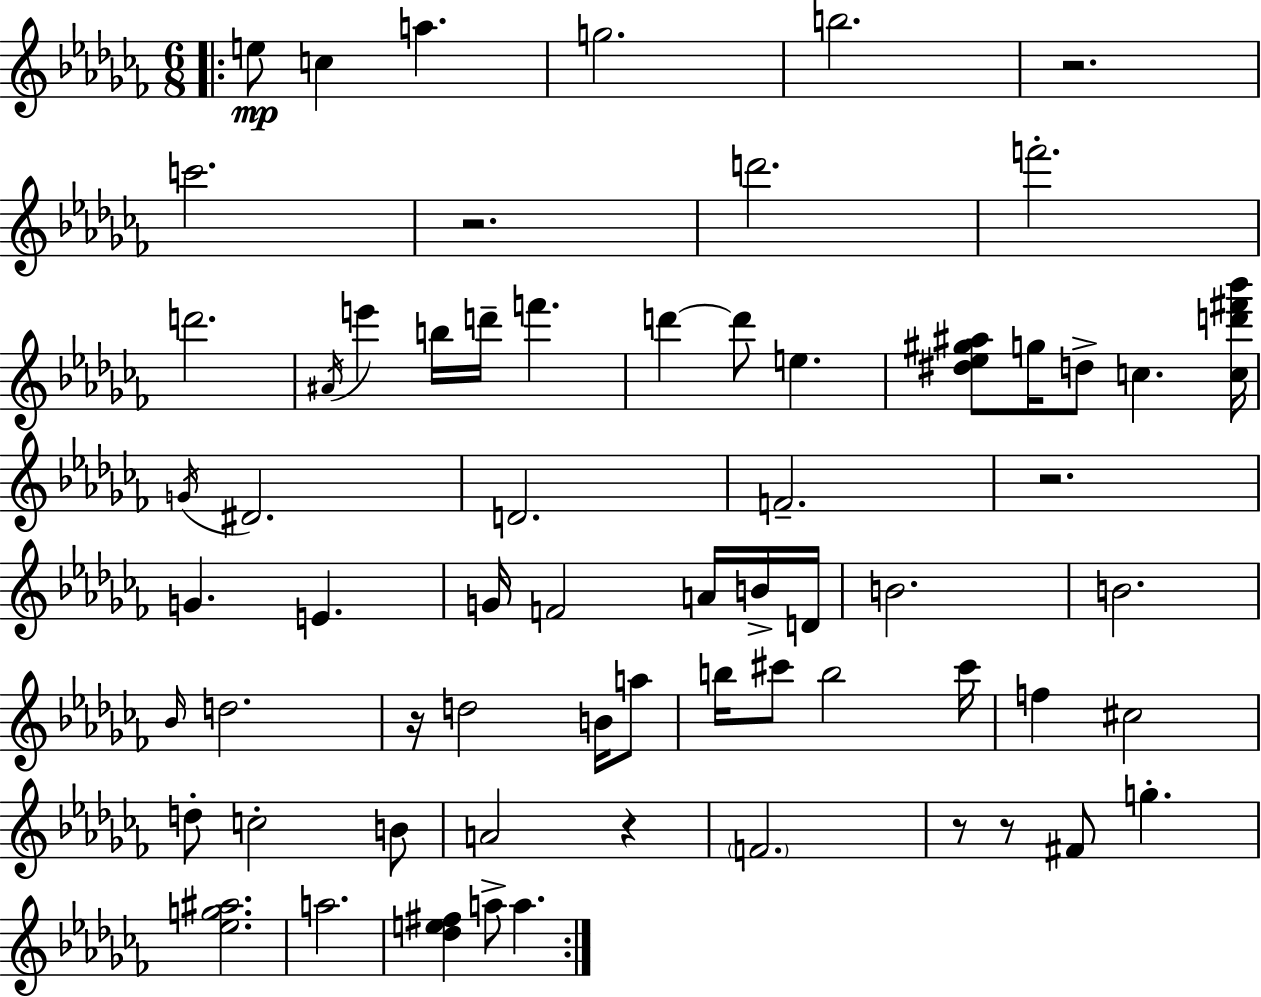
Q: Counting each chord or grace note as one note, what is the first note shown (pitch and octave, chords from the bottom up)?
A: E5